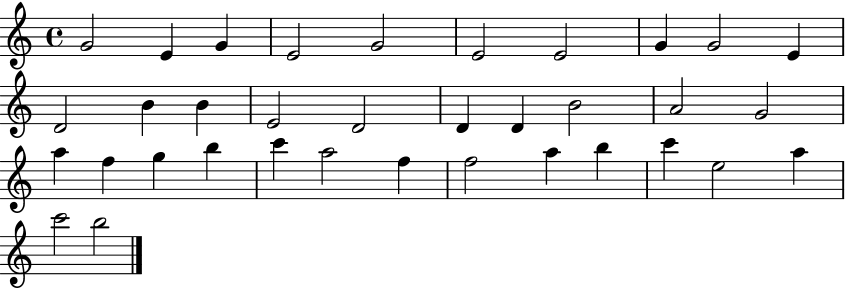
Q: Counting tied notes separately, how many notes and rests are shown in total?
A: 35